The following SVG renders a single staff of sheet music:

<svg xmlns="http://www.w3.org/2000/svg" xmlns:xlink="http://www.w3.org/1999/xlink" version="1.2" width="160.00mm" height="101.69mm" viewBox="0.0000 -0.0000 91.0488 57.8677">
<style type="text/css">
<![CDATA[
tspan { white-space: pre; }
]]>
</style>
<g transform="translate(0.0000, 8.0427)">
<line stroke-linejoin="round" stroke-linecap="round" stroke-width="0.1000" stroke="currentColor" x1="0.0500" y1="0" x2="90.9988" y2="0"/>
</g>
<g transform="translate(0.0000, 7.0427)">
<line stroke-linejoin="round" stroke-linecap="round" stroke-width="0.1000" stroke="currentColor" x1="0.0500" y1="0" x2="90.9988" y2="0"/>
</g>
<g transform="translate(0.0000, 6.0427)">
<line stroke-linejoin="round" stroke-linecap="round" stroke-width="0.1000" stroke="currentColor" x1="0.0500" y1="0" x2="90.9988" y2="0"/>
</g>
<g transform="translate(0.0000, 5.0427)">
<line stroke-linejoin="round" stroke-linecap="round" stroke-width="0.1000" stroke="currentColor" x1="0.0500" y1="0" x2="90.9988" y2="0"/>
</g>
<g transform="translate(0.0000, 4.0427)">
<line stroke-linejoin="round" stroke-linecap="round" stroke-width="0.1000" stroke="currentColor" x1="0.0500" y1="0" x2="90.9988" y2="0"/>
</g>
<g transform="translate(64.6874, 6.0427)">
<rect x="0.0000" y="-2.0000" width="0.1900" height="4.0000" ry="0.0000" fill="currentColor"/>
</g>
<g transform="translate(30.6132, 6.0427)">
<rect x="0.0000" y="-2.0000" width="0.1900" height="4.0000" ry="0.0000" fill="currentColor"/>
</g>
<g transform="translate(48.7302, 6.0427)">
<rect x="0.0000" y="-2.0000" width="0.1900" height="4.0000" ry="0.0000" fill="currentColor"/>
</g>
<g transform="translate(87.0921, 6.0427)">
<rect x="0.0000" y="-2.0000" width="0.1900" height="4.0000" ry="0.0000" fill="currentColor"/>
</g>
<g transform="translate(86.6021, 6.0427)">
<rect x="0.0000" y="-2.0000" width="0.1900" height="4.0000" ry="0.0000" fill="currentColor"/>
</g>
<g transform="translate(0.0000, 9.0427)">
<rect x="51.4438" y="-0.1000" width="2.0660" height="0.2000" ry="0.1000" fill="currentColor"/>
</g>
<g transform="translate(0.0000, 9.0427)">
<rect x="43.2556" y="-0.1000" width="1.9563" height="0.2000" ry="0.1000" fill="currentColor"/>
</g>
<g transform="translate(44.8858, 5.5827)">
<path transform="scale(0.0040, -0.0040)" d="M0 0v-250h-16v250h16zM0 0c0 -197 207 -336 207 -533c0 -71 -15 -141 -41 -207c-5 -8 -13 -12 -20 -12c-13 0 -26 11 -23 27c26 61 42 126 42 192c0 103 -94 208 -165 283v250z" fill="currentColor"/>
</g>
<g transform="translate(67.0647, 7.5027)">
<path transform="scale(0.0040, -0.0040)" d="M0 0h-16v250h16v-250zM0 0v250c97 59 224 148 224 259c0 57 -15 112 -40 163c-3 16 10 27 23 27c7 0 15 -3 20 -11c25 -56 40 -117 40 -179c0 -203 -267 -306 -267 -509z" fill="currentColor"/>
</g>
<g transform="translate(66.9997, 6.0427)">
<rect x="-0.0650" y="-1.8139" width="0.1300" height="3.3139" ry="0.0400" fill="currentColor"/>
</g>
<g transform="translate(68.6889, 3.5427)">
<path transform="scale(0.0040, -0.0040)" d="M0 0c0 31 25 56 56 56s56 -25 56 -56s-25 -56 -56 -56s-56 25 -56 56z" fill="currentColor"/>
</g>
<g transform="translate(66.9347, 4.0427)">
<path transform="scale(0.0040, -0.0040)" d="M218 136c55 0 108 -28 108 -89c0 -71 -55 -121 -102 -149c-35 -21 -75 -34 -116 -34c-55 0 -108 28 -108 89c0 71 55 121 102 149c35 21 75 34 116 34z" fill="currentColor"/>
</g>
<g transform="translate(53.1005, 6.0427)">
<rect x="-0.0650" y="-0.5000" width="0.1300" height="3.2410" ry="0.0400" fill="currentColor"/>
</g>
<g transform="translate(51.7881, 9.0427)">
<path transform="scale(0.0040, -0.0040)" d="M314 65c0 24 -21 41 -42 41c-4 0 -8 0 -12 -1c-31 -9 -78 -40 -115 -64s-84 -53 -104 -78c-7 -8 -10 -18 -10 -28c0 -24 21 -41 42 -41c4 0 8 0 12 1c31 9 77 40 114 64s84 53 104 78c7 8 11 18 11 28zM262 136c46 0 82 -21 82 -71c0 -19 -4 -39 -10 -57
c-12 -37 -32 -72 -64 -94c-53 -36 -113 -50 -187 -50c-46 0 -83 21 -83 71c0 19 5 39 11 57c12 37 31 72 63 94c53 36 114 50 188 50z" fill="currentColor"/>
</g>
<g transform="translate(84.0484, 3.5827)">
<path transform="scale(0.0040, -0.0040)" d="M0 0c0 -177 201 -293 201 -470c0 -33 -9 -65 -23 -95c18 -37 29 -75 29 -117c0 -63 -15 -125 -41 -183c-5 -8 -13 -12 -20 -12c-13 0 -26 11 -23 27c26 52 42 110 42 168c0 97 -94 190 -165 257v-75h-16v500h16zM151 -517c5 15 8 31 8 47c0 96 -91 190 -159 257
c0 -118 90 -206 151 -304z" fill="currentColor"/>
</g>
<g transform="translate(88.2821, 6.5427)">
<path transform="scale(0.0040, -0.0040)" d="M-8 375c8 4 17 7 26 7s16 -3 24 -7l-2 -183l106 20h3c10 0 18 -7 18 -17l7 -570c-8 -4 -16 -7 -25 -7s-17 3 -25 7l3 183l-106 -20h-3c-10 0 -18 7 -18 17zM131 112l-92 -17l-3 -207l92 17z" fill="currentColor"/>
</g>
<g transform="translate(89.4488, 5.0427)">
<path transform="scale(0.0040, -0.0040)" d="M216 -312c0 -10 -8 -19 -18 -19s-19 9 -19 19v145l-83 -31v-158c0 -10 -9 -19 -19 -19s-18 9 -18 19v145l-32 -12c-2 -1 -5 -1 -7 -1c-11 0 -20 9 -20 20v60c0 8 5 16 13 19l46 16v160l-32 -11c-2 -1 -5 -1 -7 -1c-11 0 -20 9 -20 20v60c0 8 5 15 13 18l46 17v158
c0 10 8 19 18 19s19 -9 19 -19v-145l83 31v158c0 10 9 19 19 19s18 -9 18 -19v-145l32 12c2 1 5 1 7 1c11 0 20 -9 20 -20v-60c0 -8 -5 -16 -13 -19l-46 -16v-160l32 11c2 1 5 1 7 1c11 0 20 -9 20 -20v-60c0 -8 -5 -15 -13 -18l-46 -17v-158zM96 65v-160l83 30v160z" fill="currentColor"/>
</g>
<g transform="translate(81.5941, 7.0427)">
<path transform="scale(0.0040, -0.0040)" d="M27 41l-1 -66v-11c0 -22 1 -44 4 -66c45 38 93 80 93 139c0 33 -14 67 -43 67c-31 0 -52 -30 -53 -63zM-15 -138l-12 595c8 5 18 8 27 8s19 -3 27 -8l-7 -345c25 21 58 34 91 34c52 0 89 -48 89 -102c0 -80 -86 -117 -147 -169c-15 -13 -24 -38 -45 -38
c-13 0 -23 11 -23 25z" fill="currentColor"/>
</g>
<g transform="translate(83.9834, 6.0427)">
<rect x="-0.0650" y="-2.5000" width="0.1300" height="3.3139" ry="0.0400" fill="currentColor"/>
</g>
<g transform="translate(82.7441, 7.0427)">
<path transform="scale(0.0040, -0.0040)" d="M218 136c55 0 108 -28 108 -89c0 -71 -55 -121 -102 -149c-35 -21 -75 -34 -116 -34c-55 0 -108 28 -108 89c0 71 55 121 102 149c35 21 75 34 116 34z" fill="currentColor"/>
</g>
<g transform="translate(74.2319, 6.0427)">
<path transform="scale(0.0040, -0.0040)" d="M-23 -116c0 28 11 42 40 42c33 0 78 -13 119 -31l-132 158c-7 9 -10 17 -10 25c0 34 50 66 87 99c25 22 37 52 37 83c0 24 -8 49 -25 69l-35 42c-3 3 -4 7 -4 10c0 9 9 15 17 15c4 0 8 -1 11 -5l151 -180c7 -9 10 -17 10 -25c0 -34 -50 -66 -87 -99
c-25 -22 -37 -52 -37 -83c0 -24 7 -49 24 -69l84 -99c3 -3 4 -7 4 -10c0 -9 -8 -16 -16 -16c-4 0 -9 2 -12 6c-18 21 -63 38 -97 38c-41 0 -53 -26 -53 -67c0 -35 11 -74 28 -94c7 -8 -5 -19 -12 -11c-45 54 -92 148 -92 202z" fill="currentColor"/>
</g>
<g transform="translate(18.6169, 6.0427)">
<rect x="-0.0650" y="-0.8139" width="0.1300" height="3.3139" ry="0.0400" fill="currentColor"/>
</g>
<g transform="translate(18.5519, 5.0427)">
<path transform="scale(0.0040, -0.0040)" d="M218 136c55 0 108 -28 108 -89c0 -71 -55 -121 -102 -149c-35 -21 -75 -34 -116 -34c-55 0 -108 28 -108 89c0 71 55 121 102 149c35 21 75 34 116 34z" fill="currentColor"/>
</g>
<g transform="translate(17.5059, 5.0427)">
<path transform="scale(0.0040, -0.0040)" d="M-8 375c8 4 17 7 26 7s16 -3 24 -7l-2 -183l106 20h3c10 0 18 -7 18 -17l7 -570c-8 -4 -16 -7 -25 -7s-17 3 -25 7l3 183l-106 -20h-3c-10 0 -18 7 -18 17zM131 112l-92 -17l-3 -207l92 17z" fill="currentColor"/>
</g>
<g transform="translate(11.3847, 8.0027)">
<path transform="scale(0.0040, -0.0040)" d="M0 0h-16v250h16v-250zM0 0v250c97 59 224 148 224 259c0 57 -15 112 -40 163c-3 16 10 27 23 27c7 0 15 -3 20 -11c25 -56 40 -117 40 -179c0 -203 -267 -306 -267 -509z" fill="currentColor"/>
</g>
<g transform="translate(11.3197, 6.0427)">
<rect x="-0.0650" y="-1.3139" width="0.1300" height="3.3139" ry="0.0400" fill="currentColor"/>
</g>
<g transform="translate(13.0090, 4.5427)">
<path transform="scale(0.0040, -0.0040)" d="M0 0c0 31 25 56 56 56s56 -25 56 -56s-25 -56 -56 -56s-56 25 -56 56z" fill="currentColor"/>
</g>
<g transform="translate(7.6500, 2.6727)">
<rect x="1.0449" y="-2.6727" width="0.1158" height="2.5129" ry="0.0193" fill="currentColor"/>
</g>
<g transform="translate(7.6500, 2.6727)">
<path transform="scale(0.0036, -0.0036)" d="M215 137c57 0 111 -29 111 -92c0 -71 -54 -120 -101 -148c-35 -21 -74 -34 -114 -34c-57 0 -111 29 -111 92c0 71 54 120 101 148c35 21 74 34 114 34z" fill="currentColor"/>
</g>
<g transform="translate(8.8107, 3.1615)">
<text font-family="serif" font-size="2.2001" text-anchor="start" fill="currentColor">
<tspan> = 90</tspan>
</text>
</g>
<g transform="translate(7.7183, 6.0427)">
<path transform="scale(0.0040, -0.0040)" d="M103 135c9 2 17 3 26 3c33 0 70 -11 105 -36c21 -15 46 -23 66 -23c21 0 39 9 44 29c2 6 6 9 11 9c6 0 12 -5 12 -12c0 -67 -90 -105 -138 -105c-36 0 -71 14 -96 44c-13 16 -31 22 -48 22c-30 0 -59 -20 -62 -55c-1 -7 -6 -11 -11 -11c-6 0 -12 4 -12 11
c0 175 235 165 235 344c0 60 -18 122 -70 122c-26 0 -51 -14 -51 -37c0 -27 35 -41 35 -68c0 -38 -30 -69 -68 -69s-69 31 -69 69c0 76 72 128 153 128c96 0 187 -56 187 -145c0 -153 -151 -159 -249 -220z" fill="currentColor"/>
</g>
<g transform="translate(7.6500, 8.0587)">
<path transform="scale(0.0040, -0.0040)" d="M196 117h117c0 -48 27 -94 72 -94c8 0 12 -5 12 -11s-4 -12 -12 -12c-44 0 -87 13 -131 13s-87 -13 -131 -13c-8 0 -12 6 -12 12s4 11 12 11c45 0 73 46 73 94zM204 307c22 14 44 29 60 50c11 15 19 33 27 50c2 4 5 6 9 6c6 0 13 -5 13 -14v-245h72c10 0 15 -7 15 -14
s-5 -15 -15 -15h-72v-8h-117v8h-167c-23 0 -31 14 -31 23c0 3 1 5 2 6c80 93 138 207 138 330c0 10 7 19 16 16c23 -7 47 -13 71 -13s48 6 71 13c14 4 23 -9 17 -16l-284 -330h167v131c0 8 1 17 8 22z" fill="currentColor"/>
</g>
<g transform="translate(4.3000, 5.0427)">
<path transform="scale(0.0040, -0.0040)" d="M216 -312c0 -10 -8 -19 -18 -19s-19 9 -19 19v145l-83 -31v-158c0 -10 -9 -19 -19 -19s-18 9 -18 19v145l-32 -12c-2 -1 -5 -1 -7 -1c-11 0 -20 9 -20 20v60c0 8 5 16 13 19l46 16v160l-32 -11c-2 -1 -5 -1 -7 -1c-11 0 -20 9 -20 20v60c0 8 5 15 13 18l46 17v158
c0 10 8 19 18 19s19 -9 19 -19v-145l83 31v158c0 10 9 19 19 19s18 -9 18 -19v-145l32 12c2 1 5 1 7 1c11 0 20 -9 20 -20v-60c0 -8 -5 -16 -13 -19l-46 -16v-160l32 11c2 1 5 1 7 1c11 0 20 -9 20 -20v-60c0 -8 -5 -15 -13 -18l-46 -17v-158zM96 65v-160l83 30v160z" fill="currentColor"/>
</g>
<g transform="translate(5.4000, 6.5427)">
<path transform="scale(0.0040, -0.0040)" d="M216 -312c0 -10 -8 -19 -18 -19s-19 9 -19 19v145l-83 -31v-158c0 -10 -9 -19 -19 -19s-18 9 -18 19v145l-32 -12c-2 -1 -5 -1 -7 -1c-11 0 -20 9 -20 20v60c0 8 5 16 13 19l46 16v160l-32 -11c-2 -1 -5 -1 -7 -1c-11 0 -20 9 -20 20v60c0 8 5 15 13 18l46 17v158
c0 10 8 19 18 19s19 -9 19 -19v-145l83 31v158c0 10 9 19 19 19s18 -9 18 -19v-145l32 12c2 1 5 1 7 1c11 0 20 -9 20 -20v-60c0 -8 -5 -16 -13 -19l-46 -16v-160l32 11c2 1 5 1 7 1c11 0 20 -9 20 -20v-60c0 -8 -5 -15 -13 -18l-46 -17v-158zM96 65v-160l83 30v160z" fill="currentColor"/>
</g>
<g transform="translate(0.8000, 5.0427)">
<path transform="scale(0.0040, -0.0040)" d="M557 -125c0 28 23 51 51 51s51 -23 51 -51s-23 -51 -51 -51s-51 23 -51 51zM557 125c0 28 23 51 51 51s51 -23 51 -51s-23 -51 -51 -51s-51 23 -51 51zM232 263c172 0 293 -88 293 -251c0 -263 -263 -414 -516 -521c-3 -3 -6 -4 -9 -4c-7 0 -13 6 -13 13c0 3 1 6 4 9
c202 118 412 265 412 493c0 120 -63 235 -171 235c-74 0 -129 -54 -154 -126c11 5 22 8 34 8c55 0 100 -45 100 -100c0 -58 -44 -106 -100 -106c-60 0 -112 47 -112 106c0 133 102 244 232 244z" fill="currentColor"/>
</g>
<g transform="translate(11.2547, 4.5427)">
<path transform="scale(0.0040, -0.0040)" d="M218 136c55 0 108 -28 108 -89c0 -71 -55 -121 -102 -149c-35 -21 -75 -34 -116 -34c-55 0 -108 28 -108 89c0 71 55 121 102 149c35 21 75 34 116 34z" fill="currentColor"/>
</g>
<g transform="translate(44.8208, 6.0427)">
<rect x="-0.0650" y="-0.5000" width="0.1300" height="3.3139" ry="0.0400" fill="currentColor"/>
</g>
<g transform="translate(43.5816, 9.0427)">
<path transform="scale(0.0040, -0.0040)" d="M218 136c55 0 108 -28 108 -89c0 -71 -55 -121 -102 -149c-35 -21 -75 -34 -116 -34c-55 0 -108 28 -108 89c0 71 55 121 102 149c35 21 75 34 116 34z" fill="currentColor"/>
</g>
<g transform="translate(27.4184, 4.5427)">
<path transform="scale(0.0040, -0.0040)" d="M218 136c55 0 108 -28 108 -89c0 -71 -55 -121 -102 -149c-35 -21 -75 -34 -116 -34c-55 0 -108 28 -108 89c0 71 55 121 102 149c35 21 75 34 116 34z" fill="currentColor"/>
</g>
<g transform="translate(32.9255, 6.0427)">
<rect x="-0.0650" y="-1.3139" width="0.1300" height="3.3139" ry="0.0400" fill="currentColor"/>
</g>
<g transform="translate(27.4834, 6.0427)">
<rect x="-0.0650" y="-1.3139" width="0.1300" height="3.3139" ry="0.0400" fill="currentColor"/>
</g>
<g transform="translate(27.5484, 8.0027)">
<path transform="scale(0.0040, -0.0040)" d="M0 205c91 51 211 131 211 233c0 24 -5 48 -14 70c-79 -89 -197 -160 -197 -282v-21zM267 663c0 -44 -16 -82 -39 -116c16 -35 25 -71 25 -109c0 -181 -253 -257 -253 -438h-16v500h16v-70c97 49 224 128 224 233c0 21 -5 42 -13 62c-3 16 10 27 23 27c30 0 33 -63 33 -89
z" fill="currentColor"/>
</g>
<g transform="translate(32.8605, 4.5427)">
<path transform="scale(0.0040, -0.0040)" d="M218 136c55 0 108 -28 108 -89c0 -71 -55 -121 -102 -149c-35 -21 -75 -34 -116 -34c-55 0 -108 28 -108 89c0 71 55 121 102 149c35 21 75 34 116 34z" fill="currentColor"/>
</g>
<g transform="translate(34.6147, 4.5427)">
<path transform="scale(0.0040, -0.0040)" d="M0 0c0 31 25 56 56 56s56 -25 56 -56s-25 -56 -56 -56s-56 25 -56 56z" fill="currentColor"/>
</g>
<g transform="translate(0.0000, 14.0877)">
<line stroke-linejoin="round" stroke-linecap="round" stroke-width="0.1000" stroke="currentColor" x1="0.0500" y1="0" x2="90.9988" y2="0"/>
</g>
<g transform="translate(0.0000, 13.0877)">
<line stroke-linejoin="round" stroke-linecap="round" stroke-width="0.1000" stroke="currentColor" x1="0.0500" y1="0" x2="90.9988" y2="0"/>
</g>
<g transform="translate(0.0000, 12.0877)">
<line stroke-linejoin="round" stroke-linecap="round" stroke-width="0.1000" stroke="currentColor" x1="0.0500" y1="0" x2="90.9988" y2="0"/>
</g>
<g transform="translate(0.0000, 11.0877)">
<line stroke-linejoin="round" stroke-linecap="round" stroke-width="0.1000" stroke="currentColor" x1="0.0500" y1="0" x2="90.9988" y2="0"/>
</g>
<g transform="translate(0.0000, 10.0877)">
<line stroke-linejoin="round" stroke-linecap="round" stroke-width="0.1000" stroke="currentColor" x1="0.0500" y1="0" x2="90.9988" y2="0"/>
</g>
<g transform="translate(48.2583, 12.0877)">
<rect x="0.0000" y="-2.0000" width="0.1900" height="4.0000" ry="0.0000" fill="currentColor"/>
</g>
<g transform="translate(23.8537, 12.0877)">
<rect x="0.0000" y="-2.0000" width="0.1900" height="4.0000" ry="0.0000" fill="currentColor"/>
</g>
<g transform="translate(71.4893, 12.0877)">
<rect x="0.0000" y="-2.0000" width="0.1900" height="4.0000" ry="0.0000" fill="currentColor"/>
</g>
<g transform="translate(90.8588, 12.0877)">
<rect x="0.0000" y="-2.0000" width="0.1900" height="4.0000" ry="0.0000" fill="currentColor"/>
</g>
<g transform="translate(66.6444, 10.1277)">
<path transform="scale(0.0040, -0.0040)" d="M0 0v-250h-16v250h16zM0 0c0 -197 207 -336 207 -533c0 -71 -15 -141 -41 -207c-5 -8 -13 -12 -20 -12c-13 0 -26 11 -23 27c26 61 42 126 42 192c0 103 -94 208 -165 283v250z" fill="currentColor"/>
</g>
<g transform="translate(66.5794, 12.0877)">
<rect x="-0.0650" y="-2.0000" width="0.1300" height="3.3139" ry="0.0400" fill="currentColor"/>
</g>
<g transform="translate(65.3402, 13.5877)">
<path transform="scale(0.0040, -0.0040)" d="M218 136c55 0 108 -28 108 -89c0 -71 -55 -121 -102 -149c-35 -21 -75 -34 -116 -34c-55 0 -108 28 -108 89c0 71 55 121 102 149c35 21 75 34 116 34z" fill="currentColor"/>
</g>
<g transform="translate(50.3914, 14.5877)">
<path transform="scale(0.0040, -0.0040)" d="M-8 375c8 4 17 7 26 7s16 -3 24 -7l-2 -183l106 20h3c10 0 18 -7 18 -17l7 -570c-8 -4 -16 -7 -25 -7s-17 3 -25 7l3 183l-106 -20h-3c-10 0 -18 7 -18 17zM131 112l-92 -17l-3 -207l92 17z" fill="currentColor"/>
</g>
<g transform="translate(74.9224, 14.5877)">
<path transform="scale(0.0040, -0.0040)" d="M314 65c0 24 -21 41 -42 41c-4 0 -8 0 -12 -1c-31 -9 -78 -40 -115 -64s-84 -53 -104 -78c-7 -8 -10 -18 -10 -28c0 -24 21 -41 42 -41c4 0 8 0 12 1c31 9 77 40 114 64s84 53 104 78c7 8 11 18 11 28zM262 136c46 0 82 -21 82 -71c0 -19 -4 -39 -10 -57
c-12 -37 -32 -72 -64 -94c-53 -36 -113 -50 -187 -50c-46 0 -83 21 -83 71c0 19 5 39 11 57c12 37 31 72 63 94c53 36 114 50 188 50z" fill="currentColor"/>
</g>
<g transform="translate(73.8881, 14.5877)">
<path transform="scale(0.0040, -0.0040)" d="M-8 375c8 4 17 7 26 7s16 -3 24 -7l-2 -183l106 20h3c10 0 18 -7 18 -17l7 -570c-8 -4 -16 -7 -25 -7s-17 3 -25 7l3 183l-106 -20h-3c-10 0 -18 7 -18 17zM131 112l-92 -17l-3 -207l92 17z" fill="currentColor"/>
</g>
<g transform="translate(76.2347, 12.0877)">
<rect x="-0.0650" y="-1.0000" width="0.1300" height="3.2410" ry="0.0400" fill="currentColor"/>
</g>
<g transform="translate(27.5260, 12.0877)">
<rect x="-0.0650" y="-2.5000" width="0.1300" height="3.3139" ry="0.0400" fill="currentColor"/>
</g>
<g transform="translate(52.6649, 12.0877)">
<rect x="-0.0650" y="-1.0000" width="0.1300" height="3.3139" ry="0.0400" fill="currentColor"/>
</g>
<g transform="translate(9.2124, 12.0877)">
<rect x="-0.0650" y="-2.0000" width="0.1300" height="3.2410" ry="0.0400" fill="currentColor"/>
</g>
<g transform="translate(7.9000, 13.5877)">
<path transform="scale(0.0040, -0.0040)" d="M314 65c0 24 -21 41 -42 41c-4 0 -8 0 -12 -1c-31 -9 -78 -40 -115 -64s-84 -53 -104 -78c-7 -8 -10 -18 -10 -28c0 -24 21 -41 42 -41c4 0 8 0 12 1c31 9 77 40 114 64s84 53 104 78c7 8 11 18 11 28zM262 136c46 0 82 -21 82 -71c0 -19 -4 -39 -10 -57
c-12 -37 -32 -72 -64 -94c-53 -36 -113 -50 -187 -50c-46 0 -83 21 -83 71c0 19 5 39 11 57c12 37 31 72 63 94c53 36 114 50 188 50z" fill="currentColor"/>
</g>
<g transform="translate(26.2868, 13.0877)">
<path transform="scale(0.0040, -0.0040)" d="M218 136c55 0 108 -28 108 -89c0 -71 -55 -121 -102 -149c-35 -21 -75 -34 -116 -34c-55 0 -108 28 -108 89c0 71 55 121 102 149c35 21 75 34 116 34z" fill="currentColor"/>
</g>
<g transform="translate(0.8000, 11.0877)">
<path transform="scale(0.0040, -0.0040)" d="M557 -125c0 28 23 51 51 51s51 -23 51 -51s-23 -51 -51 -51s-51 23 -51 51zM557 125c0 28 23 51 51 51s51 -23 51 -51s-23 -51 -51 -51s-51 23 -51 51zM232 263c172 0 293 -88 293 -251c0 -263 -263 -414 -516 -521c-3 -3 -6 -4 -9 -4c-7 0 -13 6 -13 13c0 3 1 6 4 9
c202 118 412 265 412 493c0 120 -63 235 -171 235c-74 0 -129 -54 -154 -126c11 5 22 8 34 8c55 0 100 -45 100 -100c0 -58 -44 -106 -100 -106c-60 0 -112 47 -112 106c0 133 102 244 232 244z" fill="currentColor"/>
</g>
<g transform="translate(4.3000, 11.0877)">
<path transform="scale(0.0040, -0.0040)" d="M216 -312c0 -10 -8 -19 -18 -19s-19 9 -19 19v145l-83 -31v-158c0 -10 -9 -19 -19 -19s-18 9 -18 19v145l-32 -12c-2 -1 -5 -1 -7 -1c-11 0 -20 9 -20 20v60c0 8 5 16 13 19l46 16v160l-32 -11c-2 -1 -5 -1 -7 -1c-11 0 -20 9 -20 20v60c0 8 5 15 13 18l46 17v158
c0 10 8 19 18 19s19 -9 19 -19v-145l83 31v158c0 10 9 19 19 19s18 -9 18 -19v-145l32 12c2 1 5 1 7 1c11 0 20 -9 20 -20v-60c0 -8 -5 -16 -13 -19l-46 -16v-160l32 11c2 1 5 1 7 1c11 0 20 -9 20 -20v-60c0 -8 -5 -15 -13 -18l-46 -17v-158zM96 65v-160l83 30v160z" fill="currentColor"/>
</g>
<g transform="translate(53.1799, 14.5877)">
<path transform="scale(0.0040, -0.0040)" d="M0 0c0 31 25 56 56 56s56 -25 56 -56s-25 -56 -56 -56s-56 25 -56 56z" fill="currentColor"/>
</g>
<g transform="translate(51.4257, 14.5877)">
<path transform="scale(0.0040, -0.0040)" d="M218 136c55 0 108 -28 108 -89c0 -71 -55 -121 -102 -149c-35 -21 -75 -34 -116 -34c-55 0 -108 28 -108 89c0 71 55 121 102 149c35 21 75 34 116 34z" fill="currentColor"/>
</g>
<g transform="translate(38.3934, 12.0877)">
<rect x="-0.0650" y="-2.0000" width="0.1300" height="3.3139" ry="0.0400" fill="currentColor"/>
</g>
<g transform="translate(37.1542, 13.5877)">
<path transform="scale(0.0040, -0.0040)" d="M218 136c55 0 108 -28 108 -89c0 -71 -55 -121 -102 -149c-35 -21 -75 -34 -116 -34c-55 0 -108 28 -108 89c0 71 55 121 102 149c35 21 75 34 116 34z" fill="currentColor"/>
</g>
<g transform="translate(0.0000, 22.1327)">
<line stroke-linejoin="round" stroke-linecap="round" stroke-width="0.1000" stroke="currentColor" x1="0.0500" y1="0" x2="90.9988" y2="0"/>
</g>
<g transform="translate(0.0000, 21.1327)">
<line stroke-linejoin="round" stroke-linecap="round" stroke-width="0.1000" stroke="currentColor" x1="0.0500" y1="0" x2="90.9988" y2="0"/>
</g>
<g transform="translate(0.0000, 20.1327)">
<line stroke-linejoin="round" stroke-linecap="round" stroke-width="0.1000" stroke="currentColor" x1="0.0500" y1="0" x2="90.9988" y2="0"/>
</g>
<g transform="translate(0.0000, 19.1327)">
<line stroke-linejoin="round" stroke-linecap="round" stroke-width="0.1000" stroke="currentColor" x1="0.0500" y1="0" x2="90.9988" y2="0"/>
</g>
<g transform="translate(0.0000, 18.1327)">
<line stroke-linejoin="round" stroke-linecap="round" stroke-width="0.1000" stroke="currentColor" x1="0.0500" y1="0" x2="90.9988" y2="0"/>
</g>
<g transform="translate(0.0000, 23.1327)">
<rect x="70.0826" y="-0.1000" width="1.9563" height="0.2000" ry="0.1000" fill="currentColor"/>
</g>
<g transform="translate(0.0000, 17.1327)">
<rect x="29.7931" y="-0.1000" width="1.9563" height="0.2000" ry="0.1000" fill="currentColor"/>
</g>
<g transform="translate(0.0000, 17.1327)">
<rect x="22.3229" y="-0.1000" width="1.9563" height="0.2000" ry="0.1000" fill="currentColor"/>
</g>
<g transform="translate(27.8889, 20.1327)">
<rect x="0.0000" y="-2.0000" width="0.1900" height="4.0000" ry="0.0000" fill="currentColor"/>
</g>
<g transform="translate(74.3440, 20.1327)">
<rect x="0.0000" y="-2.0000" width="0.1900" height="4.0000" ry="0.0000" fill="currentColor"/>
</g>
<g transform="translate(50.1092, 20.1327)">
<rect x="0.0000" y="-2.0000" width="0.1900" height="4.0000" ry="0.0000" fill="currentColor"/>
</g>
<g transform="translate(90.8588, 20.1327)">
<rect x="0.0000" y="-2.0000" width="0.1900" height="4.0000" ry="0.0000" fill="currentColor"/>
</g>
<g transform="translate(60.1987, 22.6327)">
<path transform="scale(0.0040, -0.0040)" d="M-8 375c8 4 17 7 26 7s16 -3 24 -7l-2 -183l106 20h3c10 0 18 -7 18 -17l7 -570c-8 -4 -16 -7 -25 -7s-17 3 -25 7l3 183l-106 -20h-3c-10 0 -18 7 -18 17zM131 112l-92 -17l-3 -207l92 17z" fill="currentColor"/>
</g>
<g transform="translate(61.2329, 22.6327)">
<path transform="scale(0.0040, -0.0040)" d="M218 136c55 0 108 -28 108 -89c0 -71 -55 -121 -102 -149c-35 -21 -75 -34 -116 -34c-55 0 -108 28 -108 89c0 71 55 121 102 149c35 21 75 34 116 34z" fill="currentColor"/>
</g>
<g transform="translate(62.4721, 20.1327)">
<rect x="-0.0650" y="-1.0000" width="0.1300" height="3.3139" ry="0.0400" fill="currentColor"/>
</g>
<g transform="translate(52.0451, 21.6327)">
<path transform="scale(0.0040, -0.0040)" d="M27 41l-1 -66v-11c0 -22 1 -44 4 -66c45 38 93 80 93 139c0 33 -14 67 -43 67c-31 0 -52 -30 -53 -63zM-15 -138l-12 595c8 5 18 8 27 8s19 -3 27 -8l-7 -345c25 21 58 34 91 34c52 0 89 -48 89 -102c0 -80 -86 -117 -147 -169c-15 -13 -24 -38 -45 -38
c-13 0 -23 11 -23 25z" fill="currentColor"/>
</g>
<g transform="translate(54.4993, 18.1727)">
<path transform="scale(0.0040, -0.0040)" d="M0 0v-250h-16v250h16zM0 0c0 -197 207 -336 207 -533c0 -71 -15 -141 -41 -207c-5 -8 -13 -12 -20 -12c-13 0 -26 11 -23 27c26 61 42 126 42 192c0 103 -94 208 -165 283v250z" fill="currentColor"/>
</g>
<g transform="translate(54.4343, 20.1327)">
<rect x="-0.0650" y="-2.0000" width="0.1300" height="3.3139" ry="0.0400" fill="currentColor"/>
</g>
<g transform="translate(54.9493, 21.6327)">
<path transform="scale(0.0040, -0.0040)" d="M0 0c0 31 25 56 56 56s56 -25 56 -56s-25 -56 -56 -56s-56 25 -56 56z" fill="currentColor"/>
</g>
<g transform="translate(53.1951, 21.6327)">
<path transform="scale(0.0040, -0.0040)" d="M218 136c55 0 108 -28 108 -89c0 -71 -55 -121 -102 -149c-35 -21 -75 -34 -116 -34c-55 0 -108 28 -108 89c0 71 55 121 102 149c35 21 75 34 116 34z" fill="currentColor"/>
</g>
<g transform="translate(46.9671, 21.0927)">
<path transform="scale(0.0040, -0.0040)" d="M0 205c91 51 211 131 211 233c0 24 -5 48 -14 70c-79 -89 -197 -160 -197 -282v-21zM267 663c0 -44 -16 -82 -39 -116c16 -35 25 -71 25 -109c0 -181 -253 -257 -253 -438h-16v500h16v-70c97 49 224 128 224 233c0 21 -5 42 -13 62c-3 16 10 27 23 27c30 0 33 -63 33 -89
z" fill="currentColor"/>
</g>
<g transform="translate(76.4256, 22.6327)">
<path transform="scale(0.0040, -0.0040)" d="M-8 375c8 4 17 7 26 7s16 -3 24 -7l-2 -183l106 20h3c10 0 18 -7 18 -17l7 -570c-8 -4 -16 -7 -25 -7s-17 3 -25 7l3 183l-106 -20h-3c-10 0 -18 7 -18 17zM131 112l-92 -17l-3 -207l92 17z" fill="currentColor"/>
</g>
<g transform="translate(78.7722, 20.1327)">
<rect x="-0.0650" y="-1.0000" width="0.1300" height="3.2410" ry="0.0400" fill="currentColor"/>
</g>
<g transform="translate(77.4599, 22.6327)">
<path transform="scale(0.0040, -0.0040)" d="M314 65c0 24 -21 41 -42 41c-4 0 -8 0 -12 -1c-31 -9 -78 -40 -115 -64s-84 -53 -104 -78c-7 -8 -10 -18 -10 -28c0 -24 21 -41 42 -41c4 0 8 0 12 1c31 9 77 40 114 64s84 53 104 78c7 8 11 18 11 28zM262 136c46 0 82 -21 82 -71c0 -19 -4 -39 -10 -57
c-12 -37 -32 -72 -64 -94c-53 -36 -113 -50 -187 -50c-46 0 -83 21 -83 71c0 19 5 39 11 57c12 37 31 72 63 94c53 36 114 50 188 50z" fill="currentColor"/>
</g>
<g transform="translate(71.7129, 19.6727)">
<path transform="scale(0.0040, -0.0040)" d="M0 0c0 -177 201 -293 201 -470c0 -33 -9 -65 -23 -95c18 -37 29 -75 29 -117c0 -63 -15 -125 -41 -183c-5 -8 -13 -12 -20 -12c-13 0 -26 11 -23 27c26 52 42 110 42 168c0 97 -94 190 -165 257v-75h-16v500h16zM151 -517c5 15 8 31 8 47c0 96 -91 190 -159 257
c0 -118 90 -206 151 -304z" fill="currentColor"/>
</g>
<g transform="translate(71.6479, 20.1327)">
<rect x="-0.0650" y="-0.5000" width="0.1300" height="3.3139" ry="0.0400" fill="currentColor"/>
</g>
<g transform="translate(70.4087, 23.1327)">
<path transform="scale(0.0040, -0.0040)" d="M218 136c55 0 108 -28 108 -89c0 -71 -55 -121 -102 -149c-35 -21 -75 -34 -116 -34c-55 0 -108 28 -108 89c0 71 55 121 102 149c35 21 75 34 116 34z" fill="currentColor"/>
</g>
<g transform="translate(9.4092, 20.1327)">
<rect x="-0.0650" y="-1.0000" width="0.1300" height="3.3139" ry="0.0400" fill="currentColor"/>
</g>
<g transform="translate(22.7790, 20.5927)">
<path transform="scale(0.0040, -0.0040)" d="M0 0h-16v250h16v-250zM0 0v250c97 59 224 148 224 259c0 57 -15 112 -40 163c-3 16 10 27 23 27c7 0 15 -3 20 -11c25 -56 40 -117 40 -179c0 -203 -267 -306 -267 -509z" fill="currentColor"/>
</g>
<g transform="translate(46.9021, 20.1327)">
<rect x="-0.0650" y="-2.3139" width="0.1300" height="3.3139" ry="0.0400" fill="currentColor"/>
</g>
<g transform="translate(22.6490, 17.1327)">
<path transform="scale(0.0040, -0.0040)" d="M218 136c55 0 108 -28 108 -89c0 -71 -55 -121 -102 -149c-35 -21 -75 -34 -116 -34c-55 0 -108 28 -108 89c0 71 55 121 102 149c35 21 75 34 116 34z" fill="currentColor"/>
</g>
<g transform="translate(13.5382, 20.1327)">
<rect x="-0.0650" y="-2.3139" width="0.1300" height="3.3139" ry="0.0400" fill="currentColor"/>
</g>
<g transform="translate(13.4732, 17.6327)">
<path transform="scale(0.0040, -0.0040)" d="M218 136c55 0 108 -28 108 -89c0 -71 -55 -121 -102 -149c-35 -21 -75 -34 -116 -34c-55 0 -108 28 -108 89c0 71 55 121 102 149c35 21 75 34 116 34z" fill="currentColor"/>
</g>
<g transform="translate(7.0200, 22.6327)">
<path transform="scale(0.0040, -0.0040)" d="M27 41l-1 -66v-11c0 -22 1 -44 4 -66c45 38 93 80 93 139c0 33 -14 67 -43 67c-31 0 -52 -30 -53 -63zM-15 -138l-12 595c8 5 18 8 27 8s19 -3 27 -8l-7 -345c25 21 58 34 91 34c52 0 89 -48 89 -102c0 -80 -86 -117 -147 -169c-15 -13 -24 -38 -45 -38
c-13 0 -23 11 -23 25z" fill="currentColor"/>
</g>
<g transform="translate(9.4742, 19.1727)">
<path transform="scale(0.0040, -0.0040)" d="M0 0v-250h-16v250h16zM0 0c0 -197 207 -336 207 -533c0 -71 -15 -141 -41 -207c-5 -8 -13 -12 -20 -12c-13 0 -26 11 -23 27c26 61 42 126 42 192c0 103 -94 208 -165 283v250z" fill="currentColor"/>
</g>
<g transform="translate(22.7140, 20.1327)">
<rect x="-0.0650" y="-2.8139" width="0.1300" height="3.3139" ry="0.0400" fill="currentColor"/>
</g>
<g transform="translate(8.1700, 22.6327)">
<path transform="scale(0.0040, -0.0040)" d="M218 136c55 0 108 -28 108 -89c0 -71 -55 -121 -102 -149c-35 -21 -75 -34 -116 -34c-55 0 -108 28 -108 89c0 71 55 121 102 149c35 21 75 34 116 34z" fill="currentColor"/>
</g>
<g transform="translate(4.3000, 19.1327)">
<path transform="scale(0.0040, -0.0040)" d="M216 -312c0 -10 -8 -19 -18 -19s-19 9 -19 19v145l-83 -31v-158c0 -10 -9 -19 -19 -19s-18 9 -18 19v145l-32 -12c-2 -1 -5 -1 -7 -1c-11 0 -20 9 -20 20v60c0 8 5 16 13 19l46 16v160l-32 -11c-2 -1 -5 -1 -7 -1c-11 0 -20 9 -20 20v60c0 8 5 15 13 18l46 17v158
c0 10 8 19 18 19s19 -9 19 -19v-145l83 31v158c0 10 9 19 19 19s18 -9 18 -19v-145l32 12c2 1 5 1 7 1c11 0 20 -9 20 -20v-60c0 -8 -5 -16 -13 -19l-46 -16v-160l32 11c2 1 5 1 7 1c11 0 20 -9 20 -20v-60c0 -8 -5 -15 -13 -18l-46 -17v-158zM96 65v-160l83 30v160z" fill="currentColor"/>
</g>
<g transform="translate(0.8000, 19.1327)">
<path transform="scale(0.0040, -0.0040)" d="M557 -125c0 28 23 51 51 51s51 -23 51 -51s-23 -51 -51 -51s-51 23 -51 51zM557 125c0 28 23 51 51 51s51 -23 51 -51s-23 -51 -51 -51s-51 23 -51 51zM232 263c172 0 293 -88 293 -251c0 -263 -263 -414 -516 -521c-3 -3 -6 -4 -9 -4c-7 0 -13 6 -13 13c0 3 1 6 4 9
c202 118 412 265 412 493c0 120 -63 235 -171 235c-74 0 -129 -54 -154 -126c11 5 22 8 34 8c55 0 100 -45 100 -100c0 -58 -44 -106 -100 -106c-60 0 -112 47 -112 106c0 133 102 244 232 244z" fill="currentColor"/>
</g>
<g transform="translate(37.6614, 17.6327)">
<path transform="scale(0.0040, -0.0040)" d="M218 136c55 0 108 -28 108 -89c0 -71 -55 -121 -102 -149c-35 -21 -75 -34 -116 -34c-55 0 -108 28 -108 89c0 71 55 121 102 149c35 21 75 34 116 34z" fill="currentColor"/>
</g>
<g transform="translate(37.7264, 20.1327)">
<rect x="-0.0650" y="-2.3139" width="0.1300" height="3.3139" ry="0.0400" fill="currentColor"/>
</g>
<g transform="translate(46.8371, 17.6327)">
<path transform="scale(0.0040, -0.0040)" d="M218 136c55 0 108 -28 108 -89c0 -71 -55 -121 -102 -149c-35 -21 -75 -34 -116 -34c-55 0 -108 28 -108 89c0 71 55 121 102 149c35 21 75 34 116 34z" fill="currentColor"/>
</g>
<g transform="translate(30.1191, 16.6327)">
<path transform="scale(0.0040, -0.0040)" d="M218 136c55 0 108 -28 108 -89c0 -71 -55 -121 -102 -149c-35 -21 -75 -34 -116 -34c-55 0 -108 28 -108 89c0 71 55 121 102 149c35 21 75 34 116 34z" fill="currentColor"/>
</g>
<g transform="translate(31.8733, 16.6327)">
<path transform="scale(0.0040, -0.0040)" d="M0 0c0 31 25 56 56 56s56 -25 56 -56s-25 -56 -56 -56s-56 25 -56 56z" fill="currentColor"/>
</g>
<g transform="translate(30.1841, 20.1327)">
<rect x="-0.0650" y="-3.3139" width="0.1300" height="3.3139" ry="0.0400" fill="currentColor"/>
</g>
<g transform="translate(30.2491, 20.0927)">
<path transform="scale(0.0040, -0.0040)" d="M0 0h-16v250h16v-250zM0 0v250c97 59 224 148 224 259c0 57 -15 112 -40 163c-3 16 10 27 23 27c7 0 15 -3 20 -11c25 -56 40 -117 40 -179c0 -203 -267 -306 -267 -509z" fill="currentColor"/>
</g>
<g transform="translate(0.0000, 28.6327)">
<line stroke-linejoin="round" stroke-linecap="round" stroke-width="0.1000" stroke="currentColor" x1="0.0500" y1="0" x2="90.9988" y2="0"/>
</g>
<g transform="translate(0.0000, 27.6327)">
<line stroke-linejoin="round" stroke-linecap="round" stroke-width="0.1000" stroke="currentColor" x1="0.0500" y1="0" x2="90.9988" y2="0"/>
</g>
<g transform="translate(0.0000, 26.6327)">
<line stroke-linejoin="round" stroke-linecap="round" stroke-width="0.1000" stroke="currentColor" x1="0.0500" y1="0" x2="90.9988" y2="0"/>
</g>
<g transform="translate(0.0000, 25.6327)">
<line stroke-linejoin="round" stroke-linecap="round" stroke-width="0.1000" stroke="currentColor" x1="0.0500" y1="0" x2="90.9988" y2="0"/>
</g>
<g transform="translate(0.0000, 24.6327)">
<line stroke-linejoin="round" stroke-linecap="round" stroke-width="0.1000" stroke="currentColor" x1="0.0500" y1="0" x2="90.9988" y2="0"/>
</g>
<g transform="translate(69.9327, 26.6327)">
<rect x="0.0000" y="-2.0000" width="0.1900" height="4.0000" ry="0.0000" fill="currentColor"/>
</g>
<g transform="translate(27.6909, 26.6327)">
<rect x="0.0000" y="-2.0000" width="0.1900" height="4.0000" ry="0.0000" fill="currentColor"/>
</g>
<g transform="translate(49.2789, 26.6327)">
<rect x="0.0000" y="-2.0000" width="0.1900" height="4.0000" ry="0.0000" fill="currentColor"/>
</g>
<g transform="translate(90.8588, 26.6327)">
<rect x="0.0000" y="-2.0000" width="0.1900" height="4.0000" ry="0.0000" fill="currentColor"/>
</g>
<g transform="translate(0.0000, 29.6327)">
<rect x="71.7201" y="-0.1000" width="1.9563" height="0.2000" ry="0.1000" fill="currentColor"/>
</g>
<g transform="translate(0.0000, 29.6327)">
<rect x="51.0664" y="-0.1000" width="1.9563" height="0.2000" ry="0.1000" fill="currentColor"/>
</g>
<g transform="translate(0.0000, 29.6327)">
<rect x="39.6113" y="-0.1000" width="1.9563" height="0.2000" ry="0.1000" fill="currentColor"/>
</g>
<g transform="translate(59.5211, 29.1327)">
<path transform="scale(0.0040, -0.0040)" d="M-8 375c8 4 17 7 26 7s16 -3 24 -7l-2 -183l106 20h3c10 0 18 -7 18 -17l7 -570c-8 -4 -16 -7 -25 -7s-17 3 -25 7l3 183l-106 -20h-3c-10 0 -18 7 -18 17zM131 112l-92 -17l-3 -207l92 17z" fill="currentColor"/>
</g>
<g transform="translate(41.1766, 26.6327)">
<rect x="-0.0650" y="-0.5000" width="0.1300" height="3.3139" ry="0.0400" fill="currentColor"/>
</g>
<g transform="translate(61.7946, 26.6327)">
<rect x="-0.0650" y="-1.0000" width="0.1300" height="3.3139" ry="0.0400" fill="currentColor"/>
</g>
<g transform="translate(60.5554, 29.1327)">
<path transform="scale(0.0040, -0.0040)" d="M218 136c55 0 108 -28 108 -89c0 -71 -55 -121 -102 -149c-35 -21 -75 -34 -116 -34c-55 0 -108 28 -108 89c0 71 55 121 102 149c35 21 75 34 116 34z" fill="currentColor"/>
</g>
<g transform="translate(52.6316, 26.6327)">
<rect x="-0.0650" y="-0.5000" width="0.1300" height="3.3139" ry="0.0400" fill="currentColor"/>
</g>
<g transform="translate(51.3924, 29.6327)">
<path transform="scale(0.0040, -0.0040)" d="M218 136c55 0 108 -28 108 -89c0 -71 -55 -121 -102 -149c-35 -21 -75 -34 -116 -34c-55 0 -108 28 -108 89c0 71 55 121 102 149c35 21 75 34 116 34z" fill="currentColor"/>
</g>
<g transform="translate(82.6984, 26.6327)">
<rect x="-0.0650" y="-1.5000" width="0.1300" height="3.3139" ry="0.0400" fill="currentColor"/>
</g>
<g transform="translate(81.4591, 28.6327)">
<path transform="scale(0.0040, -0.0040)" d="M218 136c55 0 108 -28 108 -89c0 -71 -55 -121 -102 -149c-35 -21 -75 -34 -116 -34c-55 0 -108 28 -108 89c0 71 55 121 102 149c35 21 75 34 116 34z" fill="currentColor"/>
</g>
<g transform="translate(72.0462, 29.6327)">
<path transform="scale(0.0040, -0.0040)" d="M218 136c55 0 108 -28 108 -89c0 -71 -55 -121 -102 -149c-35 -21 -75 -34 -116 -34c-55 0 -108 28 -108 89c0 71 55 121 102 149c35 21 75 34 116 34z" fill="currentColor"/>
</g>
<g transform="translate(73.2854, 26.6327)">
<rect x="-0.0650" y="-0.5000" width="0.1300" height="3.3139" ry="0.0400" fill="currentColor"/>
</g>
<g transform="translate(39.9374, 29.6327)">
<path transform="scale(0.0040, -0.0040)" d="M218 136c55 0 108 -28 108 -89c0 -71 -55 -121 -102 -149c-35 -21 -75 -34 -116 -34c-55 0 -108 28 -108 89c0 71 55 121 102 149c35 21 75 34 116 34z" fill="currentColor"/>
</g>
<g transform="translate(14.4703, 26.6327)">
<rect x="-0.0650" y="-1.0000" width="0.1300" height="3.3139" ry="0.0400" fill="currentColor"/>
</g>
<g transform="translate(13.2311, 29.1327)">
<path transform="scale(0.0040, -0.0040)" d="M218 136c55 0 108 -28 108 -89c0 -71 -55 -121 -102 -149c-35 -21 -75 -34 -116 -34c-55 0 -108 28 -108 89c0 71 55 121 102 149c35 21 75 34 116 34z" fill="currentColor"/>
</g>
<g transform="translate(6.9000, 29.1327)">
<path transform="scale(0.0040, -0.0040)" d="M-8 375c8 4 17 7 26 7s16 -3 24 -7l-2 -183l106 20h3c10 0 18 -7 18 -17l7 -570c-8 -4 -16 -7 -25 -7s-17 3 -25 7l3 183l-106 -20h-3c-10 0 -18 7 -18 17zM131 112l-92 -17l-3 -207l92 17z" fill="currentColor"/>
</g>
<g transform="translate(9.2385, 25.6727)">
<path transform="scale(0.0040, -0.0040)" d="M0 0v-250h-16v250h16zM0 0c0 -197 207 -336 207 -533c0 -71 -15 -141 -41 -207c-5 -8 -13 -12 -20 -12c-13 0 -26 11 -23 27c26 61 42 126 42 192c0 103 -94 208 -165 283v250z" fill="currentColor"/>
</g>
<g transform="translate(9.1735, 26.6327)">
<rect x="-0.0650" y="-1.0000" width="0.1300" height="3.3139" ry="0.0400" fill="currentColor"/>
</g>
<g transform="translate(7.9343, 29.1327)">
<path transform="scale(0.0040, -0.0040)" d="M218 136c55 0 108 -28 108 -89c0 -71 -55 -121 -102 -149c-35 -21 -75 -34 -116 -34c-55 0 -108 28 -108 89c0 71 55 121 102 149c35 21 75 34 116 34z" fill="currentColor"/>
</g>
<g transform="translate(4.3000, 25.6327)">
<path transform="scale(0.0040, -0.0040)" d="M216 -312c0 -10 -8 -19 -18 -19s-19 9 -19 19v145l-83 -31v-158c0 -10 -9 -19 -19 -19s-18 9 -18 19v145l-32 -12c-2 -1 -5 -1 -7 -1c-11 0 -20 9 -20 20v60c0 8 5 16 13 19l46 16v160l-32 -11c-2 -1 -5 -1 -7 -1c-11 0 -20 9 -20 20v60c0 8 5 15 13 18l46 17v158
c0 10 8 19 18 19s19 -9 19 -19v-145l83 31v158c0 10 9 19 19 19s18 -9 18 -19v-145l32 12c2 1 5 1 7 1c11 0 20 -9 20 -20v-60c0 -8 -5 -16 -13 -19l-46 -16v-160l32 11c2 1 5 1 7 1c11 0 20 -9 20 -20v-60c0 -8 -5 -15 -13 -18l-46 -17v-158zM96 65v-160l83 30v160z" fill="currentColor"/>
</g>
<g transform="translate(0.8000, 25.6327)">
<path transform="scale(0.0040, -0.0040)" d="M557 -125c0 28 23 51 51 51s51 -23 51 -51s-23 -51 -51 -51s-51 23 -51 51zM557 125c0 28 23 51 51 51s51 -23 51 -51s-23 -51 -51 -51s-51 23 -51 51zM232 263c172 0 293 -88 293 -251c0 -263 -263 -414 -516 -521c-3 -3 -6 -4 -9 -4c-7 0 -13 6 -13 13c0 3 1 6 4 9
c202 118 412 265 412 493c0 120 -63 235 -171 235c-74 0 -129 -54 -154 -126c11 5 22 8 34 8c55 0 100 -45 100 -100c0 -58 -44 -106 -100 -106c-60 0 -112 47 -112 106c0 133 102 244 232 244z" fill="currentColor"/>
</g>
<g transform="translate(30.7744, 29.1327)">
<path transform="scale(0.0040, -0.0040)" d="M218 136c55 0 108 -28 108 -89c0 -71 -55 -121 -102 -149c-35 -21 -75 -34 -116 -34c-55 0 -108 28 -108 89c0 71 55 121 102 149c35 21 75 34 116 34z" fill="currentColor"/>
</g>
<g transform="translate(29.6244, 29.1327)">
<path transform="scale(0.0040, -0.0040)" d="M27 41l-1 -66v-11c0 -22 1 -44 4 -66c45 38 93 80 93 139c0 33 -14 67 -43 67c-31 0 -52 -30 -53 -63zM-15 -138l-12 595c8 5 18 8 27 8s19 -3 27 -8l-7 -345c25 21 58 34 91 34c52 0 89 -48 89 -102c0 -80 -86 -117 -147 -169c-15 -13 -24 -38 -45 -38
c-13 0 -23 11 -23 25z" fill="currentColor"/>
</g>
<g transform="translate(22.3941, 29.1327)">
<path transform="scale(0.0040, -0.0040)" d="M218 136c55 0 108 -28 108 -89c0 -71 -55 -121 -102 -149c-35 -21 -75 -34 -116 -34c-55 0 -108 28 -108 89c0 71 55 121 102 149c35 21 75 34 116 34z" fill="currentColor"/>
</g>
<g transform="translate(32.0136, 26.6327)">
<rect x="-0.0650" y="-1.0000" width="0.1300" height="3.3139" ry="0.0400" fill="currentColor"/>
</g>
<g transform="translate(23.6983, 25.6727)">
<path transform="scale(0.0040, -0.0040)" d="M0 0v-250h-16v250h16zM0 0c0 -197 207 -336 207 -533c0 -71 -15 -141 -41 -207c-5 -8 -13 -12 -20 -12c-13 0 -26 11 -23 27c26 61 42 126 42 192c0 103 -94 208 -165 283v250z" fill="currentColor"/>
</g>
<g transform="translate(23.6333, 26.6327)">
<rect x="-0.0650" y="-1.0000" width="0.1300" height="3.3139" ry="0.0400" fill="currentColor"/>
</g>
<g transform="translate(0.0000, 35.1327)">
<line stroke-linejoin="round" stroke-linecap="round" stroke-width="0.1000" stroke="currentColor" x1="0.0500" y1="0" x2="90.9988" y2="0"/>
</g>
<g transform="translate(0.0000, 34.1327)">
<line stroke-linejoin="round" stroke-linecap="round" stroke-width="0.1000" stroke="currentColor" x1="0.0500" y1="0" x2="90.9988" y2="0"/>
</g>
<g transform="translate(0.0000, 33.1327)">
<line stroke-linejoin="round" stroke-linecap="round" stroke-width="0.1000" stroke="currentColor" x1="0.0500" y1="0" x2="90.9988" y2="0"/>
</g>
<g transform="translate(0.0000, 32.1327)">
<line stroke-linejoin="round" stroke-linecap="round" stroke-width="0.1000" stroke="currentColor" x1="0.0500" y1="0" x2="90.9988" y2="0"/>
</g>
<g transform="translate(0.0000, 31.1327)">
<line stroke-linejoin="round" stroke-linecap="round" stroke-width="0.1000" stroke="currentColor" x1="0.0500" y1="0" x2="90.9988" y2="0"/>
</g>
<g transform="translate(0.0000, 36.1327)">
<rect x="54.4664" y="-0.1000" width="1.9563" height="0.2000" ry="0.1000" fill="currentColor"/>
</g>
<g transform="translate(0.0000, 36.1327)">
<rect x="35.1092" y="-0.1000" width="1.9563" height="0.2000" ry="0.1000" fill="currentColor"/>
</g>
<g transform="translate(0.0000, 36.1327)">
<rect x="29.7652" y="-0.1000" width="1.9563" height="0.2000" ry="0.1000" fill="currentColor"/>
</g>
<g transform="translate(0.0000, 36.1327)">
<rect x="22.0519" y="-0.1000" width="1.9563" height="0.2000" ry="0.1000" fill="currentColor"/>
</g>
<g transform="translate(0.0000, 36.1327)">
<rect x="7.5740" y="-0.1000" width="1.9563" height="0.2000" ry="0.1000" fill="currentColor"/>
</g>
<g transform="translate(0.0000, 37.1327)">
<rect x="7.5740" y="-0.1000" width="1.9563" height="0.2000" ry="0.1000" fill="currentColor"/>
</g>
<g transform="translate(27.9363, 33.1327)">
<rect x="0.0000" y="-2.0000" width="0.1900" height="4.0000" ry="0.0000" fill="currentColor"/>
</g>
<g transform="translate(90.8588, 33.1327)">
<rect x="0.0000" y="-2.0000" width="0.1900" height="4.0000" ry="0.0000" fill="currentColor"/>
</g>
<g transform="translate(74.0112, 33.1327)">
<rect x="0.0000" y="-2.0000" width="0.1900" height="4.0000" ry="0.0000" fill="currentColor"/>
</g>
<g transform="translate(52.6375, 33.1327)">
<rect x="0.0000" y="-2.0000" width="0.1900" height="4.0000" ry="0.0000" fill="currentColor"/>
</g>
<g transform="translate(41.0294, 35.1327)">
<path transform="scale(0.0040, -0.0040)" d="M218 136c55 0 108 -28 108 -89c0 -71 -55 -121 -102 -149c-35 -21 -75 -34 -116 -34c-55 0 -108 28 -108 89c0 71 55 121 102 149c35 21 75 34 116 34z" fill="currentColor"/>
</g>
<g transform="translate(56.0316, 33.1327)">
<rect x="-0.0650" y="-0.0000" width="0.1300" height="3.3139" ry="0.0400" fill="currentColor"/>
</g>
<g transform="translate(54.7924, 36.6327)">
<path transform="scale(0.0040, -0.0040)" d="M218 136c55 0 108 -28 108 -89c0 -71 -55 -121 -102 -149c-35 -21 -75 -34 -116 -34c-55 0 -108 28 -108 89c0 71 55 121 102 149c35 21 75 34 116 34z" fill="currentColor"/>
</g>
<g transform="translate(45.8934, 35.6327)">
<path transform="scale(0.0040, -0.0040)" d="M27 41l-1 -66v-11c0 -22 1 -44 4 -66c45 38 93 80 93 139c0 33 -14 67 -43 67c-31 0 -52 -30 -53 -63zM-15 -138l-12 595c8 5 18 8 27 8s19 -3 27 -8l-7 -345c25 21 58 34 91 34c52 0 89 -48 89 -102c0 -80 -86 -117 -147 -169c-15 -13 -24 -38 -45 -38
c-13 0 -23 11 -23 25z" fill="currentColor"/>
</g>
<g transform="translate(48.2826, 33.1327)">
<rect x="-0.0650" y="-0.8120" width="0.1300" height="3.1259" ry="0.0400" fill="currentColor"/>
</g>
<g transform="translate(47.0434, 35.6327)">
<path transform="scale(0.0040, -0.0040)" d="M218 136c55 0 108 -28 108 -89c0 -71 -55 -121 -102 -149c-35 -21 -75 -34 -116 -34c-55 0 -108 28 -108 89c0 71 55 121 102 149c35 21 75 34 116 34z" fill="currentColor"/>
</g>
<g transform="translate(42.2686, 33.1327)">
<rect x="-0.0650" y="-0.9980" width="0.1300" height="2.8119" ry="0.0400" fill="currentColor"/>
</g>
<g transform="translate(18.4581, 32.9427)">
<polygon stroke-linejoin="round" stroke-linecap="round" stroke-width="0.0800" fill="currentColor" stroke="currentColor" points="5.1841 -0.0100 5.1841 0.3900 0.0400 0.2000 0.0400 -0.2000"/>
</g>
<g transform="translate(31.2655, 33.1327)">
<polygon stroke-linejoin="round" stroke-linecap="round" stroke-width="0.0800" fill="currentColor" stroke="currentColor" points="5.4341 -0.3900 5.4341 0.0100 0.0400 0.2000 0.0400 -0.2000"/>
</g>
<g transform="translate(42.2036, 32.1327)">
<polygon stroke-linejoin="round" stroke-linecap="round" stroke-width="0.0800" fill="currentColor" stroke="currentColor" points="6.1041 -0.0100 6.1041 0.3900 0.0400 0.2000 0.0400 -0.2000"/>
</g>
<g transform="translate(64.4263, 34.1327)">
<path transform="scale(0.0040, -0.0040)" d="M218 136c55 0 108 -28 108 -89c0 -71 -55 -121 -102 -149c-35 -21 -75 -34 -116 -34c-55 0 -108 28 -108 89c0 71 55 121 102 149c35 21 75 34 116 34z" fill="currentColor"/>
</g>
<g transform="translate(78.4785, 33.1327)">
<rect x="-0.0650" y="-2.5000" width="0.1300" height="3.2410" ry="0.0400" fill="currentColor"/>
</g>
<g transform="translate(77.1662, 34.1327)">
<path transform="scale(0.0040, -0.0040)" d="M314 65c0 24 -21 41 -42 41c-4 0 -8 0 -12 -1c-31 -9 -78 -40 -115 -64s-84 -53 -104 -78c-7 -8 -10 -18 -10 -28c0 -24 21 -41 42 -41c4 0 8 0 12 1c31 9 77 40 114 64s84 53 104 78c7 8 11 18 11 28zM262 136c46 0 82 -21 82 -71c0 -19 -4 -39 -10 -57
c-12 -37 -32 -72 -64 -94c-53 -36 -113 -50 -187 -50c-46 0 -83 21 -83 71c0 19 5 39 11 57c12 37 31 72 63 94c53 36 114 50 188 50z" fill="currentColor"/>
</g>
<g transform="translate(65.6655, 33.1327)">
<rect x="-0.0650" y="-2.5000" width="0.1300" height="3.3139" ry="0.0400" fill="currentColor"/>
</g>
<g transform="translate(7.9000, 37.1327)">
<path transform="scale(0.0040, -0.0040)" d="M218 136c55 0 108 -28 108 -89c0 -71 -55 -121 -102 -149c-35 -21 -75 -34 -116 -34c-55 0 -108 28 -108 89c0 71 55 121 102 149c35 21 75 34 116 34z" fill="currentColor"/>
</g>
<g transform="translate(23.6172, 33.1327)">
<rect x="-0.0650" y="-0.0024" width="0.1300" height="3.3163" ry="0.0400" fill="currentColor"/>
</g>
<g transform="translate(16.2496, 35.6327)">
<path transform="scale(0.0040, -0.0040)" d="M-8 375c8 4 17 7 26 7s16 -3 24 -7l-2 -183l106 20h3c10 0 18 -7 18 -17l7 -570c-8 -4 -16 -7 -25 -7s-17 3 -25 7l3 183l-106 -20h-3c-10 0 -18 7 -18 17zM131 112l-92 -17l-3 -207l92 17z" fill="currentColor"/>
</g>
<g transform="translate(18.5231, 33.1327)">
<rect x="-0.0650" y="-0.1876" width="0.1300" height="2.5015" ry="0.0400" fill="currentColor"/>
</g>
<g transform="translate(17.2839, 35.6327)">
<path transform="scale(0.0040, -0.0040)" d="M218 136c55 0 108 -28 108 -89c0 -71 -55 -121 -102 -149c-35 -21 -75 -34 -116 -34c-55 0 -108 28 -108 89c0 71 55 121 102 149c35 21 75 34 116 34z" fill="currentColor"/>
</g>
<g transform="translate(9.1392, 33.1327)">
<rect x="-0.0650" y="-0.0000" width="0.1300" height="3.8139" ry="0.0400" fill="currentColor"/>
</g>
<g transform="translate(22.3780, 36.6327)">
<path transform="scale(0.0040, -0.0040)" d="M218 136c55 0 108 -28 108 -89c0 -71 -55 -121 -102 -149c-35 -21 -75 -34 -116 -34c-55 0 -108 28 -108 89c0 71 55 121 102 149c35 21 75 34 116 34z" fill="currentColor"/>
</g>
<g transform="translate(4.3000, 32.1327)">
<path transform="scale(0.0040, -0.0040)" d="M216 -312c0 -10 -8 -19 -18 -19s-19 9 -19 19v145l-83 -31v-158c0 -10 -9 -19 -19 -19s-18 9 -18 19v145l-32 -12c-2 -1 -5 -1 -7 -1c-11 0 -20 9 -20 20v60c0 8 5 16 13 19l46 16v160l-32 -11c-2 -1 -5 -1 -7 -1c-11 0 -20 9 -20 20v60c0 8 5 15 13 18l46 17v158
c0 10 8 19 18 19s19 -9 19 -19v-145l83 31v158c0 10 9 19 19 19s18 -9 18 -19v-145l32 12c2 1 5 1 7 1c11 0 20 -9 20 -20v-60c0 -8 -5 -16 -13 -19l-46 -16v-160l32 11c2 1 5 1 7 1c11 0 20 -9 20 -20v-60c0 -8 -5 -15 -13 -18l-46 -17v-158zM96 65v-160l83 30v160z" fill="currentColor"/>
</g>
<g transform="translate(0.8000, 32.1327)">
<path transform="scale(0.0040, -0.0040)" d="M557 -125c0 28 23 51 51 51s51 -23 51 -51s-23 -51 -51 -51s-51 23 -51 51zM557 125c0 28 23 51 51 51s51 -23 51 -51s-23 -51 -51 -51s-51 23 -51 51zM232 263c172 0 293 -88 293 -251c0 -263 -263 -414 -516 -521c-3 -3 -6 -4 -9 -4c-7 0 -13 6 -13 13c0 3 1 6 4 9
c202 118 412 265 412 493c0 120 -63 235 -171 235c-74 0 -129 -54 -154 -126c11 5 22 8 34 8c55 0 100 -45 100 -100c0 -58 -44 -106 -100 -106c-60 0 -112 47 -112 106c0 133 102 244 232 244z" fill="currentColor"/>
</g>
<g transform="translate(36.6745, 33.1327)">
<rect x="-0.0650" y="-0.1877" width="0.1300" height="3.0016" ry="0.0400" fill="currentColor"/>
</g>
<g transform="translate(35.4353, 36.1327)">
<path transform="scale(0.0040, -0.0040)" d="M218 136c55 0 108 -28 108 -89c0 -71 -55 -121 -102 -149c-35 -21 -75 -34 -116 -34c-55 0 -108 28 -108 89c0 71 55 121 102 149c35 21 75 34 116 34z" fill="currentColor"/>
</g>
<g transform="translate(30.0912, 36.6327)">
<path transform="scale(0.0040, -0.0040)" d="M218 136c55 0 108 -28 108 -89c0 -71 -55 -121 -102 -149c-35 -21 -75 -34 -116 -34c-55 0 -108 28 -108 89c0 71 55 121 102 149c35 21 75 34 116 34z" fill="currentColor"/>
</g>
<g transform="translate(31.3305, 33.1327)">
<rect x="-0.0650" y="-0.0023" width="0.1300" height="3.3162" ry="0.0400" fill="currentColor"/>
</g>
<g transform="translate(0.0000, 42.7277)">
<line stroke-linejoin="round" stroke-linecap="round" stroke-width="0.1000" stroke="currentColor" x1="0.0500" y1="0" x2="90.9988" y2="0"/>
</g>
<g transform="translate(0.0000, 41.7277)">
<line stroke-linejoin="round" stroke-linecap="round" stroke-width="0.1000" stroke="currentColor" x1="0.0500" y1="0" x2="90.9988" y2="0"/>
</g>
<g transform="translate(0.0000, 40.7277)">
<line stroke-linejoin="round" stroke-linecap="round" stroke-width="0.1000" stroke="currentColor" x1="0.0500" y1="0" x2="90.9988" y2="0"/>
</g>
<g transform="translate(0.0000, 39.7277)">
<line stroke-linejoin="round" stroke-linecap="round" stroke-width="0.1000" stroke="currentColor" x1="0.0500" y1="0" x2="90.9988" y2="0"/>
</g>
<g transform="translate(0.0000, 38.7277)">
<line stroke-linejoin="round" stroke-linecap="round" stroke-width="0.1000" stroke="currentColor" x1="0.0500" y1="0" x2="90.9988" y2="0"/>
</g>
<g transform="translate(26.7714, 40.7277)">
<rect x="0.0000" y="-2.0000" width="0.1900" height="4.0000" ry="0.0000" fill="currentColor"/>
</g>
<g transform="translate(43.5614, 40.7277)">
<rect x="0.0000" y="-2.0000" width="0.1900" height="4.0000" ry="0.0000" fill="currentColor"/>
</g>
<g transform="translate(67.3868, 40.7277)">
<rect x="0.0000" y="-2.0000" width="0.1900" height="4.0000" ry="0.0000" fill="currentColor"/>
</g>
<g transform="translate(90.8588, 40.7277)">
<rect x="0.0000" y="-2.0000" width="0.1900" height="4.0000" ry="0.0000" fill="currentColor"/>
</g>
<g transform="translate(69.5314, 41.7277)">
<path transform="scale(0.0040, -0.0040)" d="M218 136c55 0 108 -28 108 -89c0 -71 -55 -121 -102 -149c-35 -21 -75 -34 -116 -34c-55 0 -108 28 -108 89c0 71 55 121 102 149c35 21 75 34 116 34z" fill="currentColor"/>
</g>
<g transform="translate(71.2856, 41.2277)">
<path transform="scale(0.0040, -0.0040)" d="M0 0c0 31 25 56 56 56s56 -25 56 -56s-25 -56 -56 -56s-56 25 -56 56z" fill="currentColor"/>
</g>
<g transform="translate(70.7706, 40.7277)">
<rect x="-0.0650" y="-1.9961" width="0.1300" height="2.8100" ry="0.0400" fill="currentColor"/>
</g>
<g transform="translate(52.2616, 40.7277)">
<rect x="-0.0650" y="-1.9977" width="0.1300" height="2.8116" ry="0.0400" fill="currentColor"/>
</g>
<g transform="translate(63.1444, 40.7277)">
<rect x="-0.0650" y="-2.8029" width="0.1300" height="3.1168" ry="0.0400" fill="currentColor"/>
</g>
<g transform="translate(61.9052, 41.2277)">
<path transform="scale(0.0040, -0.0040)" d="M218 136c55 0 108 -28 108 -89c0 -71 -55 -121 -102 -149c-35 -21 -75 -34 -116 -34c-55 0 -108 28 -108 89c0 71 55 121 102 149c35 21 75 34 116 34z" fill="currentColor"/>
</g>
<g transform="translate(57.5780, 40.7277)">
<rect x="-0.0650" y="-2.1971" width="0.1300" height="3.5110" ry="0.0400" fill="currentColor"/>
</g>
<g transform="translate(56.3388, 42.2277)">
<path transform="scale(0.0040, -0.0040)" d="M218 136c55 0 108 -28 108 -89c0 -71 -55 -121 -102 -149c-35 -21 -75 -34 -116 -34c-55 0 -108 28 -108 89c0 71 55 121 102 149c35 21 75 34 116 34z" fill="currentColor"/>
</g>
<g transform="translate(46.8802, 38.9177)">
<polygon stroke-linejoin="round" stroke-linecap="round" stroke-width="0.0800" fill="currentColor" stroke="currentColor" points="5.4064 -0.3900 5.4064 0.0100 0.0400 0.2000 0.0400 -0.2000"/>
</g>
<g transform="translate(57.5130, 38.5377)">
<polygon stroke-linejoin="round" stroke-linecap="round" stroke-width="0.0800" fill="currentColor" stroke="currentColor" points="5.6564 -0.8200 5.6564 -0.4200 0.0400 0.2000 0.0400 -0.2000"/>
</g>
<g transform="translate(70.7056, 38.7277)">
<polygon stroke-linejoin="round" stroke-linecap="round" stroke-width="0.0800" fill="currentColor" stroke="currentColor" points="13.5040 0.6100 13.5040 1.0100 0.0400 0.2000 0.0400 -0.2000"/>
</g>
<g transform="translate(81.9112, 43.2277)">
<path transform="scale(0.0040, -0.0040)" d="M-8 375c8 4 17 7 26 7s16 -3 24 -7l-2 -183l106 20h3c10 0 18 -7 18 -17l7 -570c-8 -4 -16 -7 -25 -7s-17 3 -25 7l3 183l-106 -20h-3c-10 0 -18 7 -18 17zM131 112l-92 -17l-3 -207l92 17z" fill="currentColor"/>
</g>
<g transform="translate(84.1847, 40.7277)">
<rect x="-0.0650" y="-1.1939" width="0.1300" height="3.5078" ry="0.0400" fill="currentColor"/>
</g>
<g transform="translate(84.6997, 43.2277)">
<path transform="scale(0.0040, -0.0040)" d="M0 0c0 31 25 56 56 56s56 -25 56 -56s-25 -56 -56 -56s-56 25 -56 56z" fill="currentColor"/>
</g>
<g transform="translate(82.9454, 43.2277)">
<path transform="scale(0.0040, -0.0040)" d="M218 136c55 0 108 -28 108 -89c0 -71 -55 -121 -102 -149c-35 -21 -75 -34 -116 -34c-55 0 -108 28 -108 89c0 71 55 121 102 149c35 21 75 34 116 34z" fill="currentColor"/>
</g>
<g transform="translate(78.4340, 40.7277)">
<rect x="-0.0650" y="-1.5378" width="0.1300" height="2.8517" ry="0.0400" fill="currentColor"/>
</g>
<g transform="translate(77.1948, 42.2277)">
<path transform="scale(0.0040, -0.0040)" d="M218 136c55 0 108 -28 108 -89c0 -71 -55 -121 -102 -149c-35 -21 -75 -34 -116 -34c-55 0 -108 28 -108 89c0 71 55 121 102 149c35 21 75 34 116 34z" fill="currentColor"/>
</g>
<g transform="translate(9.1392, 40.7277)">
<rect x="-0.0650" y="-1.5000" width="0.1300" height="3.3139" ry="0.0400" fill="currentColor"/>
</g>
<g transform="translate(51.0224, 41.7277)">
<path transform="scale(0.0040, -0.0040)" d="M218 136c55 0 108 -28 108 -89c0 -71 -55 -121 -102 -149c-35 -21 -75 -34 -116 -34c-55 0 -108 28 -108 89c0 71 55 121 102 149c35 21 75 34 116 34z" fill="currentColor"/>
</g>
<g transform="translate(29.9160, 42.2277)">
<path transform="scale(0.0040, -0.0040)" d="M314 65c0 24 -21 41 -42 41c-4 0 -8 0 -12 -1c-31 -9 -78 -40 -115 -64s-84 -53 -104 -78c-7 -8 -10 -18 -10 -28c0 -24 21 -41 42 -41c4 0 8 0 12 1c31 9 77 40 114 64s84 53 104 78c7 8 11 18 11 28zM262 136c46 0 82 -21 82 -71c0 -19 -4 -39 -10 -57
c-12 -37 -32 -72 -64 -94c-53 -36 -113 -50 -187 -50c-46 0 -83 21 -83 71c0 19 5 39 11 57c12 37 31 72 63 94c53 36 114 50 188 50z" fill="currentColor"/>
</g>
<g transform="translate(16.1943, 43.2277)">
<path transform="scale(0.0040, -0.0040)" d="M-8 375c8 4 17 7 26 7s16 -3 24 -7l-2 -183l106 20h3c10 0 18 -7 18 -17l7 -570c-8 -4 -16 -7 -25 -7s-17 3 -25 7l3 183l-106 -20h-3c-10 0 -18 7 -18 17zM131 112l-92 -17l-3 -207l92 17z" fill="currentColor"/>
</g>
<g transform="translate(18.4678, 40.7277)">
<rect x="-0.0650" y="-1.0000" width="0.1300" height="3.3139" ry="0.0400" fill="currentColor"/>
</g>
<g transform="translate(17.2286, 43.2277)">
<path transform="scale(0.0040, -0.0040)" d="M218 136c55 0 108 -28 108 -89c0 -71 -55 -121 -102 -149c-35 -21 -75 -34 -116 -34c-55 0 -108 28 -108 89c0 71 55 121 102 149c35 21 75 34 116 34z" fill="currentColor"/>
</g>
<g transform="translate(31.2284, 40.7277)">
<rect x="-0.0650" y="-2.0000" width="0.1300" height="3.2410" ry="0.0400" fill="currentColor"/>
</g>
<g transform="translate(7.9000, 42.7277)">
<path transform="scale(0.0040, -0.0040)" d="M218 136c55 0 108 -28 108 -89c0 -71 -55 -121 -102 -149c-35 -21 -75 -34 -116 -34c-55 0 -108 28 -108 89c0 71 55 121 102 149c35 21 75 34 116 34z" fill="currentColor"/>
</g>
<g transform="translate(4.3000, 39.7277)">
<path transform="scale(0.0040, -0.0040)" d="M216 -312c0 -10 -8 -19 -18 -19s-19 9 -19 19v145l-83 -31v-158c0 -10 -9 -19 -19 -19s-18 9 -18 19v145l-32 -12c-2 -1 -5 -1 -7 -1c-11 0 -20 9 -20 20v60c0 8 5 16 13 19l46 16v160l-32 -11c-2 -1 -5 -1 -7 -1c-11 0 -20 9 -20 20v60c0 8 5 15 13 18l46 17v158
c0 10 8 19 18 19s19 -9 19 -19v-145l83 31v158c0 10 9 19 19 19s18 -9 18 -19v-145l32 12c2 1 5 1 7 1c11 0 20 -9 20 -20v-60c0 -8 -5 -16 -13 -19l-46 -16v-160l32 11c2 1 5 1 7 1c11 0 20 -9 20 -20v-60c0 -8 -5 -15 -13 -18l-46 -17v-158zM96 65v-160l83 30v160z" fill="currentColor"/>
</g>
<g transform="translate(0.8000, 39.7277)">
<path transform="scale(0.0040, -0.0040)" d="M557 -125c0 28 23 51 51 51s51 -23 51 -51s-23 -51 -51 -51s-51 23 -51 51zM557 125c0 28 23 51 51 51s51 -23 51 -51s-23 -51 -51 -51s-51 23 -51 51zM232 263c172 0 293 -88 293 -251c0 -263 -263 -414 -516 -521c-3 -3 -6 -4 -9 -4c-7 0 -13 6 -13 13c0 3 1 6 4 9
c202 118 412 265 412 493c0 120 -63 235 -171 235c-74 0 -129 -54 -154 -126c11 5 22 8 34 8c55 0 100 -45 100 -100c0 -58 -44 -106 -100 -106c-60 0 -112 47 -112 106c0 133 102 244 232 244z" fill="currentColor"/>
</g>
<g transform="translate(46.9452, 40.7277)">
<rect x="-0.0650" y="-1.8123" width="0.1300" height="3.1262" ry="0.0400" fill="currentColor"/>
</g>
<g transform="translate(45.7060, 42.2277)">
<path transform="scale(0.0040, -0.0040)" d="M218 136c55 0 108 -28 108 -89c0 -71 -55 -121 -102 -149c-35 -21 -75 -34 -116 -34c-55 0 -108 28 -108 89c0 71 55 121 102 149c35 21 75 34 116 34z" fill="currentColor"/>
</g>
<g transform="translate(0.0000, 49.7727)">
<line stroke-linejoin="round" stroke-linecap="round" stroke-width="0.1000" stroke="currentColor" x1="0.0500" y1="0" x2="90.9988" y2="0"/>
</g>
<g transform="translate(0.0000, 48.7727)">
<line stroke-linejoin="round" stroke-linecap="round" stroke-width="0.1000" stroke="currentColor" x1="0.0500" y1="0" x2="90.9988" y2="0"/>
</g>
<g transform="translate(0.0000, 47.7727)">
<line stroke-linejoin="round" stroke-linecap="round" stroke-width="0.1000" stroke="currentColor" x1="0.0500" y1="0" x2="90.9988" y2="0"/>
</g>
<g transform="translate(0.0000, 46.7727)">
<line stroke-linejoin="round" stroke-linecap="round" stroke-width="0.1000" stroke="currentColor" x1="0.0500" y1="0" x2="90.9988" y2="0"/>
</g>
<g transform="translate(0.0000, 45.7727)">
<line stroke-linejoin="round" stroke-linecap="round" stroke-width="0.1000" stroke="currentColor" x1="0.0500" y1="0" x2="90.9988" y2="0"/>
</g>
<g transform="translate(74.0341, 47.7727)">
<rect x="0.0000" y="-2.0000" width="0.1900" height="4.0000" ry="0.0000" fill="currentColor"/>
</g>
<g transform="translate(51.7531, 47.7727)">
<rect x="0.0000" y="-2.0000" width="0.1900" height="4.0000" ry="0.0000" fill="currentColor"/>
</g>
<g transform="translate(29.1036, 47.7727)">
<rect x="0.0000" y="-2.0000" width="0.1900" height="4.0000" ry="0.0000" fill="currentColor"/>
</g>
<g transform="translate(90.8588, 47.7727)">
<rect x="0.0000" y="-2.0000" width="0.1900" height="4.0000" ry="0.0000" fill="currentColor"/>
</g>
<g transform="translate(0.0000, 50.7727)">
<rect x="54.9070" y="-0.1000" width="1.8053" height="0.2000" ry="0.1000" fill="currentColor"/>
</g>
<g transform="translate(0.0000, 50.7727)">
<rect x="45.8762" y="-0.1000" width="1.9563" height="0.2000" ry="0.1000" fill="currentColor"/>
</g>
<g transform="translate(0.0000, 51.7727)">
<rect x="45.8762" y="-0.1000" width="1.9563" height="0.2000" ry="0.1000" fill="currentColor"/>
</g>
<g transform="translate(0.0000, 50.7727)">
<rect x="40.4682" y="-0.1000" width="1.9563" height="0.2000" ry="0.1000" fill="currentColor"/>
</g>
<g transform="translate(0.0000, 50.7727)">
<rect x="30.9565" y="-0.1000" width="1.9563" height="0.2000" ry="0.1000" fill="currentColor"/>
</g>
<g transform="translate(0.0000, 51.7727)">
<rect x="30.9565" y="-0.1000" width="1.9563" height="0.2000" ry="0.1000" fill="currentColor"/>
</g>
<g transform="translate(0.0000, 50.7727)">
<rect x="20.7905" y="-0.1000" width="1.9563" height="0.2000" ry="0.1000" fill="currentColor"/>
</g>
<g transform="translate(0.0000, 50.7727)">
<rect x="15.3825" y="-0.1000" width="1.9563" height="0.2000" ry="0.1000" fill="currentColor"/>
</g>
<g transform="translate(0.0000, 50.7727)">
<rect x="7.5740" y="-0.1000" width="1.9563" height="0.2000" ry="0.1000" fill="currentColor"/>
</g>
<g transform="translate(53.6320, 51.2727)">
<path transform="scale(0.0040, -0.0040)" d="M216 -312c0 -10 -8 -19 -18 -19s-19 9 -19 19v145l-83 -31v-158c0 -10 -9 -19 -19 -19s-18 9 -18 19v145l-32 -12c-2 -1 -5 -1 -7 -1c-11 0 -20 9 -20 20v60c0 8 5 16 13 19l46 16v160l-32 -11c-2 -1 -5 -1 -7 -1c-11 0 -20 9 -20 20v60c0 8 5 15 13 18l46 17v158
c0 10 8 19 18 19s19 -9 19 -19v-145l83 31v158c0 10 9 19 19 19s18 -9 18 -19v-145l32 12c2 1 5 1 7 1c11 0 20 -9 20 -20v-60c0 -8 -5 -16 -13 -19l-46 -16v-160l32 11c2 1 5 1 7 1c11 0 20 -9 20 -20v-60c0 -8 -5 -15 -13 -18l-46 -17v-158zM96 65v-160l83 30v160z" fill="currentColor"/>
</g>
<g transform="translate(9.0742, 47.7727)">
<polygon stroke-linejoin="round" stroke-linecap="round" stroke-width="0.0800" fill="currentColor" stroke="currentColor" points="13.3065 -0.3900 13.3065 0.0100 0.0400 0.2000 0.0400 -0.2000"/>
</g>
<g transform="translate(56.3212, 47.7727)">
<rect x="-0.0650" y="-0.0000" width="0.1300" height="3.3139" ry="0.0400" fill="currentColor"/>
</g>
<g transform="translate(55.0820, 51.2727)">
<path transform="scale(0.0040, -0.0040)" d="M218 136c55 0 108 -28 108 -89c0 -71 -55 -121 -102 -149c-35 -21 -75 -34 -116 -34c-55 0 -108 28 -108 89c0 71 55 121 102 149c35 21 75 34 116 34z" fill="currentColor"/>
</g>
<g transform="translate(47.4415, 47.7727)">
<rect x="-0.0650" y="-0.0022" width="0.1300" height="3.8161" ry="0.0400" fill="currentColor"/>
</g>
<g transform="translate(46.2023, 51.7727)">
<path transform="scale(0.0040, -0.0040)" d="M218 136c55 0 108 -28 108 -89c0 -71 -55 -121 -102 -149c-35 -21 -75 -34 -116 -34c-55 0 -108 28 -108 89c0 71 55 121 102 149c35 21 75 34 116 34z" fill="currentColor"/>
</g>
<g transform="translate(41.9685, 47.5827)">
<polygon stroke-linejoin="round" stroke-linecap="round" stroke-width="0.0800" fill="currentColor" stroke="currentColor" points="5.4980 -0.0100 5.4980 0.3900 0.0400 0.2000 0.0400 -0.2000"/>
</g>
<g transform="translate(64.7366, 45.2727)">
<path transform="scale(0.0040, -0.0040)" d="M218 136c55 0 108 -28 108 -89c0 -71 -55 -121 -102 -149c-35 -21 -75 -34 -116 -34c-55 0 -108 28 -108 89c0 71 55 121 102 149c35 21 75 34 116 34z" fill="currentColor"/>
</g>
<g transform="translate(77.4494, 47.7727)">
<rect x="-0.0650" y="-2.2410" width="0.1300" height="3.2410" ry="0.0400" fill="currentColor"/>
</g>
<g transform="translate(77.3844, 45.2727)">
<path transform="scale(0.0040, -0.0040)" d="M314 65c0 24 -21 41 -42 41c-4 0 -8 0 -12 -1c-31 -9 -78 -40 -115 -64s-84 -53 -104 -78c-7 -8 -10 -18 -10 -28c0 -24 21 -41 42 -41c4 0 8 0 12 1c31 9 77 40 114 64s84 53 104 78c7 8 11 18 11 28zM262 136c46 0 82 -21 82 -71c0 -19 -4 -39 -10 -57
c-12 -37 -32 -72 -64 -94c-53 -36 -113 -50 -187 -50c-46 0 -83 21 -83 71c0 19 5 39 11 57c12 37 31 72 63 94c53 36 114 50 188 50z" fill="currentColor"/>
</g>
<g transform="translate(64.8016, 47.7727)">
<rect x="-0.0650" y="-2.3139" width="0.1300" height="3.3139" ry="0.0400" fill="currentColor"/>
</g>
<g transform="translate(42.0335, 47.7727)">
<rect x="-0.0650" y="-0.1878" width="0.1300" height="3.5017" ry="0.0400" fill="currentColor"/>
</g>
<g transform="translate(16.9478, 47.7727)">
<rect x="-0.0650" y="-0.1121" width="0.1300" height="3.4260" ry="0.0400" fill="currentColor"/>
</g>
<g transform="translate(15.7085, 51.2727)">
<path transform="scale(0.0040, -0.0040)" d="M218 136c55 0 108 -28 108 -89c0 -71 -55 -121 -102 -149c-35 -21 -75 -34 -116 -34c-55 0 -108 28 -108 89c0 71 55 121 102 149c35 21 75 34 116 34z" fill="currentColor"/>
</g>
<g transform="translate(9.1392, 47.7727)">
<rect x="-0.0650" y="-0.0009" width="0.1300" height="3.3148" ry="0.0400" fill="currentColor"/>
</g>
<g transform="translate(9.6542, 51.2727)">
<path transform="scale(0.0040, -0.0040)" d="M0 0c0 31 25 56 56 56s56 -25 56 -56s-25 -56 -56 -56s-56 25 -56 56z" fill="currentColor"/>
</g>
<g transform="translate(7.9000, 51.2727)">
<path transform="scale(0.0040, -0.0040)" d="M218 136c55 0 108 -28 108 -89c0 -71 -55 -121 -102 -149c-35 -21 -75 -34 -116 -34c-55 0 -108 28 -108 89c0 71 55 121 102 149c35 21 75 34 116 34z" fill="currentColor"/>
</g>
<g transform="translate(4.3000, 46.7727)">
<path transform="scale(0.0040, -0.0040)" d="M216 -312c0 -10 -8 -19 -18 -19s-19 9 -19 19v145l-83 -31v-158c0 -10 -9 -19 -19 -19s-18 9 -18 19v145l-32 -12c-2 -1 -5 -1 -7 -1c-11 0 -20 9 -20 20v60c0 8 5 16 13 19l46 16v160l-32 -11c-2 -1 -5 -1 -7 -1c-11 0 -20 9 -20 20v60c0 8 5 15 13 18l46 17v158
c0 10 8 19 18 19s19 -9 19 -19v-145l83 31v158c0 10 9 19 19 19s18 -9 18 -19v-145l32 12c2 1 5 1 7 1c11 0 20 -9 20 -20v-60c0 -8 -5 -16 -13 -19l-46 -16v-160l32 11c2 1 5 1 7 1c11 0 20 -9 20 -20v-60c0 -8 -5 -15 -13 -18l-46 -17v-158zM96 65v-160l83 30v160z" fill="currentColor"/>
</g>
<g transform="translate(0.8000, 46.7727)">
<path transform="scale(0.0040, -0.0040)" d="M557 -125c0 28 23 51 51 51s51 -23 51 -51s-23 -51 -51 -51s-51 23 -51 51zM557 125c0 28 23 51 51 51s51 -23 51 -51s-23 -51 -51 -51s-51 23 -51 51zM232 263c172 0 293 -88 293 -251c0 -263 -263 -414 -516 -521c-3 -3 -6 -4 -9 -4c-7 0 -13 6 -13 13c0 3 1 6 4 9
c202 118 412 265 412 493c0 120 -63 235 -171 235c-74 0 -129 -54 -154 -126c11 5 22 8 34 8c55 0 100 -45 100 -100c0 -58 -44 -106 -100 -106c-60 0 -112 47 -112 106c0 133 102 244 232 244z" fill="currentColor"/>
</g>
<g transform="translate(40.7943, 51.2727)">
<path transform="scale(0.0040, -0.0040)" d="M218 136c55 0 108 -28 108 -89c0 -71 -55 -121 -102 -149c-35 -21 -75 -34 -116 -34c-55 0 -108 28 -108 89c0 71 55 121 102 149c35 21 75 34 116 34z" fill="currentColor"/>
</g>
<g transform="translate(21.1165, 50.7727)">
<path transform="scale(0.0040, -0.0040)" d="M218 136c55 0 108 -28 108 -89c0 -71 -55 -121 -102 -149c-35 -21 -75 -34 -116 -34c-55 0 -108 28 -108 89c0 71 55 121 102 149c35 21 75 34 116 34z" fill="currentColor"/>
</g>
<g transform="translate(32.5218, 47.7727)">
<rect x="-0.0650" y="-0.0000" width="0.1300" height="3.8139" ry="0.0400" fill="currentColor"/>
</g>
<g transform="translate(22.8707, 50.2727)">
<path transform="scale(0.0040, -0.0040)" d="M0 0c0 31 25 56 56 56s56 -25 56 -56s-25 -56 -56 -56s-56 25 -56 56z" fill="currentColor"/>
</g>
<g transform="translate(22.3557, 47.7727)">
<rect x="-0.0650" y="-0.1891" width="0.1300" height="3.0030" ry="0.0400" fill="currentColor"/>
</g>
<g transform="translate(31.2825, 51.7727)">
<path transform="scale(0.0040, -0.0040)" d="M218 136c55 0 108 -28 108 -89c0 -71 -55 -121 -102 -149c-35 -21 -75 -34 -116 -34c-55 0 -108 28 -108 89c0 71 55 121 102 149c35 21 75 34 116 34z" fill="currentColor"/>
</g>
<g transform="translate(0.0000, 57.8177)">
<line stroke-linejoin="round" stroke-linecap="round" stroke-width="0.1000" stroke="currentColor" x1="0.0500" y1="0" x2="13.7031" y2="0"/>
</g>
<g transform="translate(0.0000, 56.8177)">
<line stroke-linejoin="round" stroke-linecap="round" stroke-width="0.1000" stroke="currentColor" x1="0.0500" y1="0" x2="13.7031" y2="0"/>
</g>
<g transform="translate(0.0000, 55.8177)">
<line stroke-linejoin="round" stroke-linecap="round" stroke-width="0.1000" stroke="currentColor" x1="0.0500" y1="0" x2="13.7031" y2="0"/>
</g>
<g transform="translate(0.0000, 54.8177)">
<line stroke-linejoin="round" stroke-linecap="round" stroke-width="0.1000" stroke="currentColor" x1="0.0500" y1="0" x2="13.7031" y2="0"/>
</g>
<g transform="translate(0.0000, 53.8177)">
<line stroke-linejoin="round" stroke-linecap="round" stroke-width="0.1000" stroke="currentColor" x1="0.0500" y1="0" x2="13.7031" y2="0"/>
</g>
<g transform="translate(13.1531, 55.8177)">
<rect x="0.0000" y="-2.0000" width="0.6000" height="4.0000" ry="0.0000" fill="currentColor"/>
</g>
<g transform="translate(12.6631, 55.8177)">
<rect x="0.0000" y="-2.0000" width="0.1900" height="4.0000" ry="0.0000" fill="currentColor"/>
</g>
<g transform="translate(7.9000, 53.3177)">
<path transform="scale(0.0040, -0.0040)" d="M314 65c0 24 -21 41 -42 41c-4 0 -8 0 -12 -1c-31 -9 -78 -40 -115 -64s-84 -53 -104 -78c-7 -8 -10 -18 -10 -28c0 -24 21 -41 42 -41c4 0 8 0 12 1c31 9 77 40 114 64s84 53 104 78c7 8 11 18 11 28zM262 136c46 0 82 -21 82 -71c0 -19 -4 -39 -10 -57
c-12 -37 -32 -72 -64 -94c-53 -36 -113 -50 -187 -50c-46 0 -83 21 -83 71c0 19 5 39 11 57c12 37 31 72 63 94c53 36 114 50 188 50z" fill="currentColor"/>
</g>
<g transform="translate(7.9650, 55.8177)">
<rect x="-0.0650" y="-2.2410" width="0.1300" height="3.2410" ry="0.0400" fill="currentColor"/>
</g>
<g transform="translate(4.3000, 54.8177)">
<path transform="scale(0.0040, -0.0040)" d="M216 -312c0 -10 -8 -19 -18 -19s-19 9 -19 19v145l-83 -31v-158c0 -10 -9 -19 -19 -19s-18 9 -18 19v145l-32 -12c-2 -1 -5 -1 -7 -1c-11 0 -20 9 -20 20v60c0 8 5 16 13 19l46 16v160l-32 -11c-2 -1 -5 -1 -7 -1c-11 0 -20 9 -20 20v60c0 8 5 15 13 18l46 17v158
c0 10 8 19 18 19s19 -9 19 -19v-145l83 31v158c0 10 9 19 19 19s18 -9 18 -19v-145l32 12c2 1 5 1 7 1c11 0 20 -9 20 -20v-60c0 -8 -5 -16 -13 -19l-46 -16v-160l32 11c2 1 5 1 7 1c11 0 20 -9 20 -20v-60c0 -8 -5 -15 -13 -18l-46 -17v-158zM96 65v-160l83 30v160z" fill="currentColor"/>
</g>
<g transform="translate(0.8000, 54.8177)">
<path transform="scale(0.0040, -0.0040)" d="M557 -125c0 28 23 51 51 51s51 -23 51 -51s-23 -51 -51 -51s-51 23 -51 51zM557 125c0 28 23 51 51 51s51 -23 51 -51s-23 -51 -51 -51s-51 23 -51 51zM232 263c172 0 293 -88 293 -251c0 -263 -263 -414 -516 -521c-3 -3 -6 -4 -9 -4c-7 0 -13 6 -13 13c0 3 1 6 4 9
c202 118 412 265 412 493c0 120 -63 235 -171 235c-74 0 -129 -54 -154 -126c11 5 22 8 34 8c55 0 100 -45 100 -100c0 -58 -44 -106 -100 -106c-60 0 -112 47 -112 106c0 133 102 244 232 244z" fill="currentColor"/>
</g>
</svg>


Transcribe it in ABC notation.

X:1
T:
M:2/4
L:1/8
Q:1/4=90
K:D clef=bass
G,3/2 =F,2 G,/2 | G,3 E,, | E,,4 | A,3/2 z2 _B,,/2 ||
K:G clef=bass
A,,4 | B,,2 A,,2 | =F,,3 A,, | =F,,4 |
_F,, B,2 C | D3/2 B,2 B,/2 | _A,,3/2 =F,,2 E,,/2 | =F,,4 |
=F,, =F,,2 =F,, | _F,,2 E,,2 | E,,2 =F,,2 | E,,2 G,,2 |
C,,2 =F,, D,, | D,, E,, G,, _F,, | D,,2 B,,2 | B,,4 |
G,,2 =F,,2 | A,,4 | A,, B,, A,, C, | B,,3/2 A,, =F,,3/2 |
D,,3/2 D,, E,,3/2 | C,,2 D,, C,, | ^D,,2 B,2 | B,4 |
B,4 |]